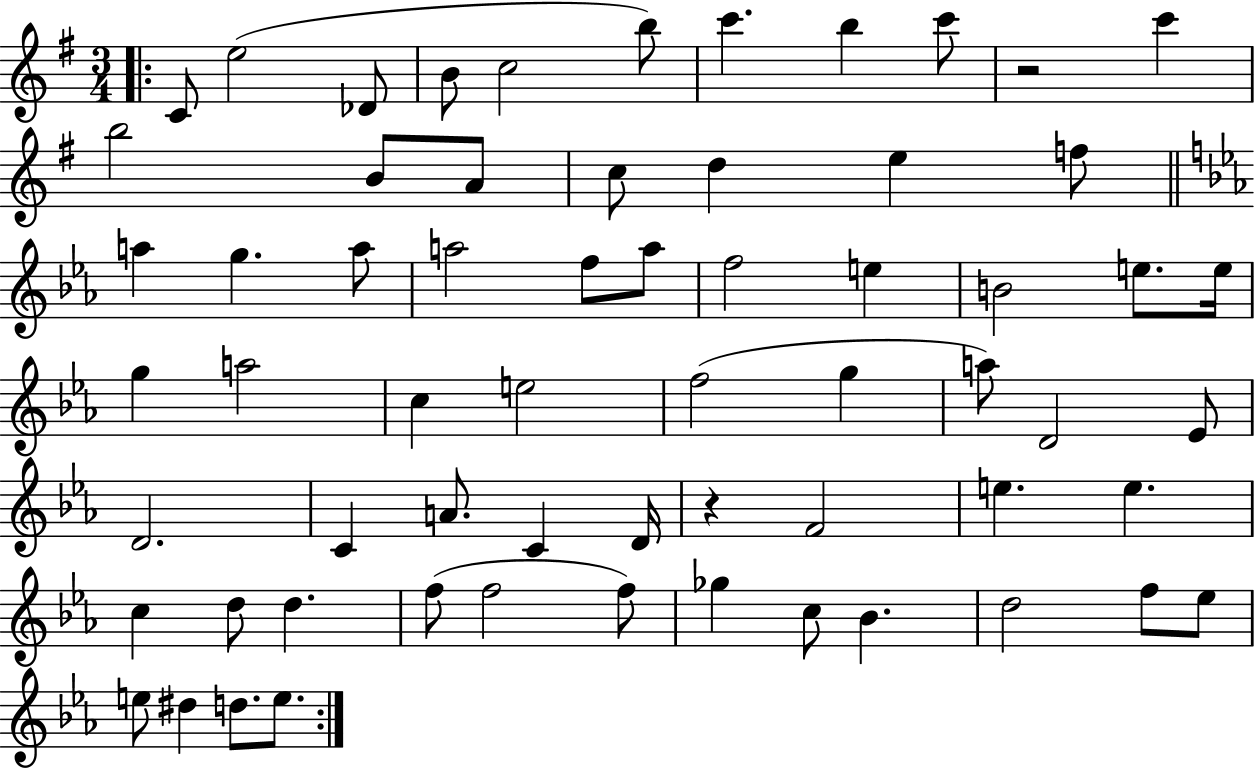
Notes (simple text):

C4/e E5/h Db4/e B4/e C5/h B5/e C6/q. B5/q C6/e R/h C6/q B5/h B4/e A4/e C5/e D5/q E5/q F5/e A5/q G5/q. A5/e A5/h F5/e A5/e F5/h E5/q B4/h E5/e. E5/s G5/q A5/h C5/q E5/h F5/h G5/q A5/e D4/h Eb4/e D4/h. C4/q A4/e. C4/q D4/s R/q F4/h E5/q. E5/q. C5/q D5/e D5/q. F5/e F5/h F5/e Gb5/q C5/e Bb4/q. D5/h F5/e Eb5/e E5/e D#5/q D5/e. E5/e.